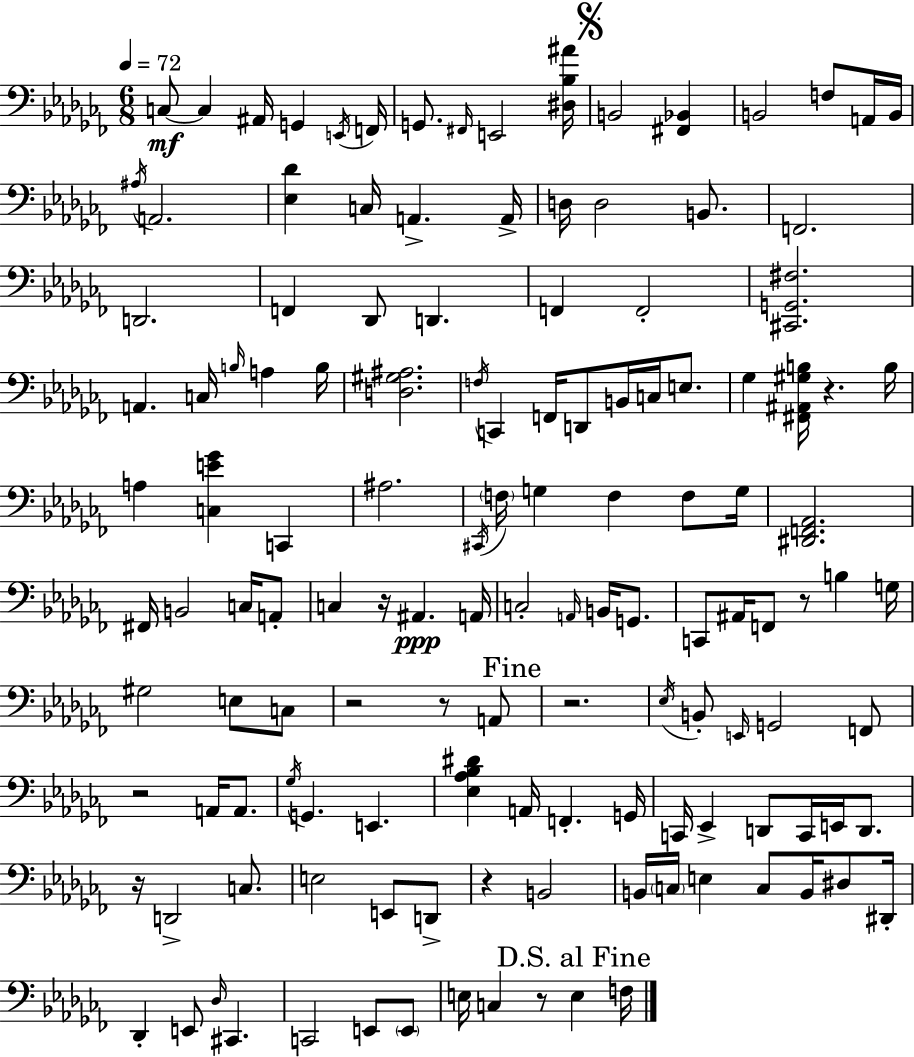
{
  \clef bass
  \numericTimeSignature
  \time 6/8
  \key aes \minor
  \tempo 4 = 72
  c8~\mf c4 ais,16 g,4 \acciaccatura { e,16 } f,16 | g,8. \grace { fis,16 } e,2 <dis bes ais'>16 | \mark \markup { \musicglyph "scripts.segno" } b,2 <fis, bes,>4 | b,2 f8 a,16 b,16 | \break \acciaccatura { ais16 } a,2. | <ees des'>4 c16 a,4.-> a,16-> | d16 d2 b,8. | f,2. | \break d,2. | f,4 des,8 d,4. | f,4 f,2-. | <cis, g, fis>2. | \break a,4. c16 \grace { b16 } a4 b16 | <d gis ais>2. | \acciaccatura { f16 } c,4 f,16 d,8 b,16 c16 e8. | ges4 <fis, ais, gis b>16 r4. b16 | \break a4 <c e' ges'>4 c,4 | ais2. | \acciaccatura { cis,16 } \parenthesize f16 g4 f4 f8 g16 | <dis, f, aes,>2. | \break fis,16 b,2 c16 a,8-. | c4 r16 ais,4.\ppp a,16 | c2-. \grace { a,16 } b,16 g,8. | c,8 ais,16 f,8 r8 b4 g16 | \break gis2 e8 c8 | r2 r8 a,8 | \once \override Score.RehearsalMark.break-visibility = #begin-of-line-invisible \once \override Score.RehearsalMark.self-alignment-X = #RIGHT \mark "Fine" r2. | \acciaccatura { ees16 } b,8-. \grace { e,16 } g,2 f,8 | \break r2 a,16 a,8. | \acciaccatura { ges16 } g,4. e,4. | <ees aes bes dis'>4 a,16 f,4.-. g,16 | c,16 ees,4-> d,8 c,16 e,16 d,8. | \break r16 d,2-> c8. | e2 e,8 d,8-> | r4 b,2 | b,16 \parenthesize c16 e4 c8 b,16 dis8 dis,16-. | \break des,4-. e,8 \grace { des16 } cis,4. | c,2 e,8 \parenthesize e,8 | e16 c4 r8 e4 f16 | \once \override Score.RehearsalMark.break-visibility = #begin-of-line-invisible \once \override Score.RehearsalMark.self-alignment-X = #RIGHT \mark "D.S. al Fine" \bar "|."
}